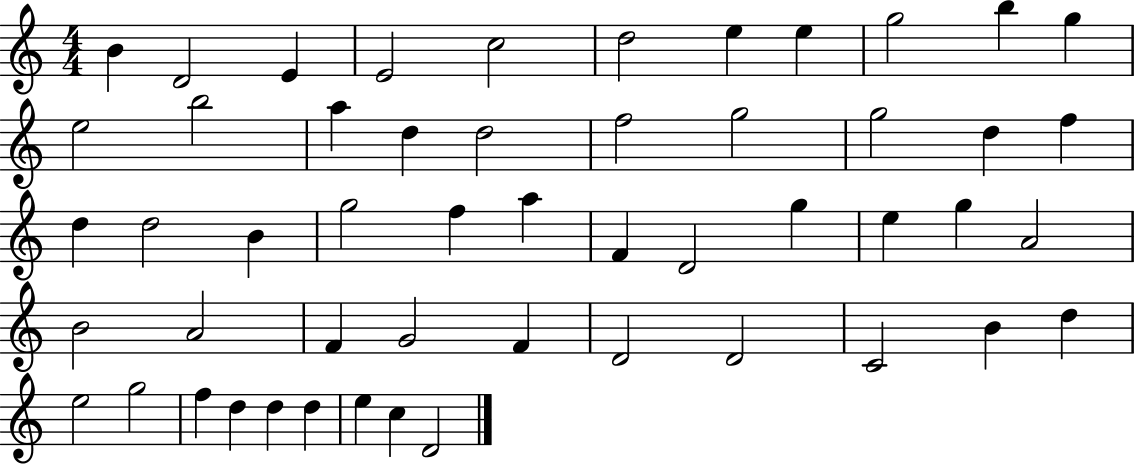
{
  \clef treble
  \numericTimeSignature
  \time 4/4
  \key c \major
  b'4 d'2 e'4 | e'2 c''2 | d''2 e''4 e''4 | g''2 b''4 g''4 | \break e''2 b''2 | a''4 d''4 d''2 | f''2 g''2 | g''2 d''4 f''4 | \break d''4 d''2 b'4 | g''2 f''4 a''4 | f'4 d'2 g''4 | e''4 g''4 a'2 | \break b'2 a'2 | f'4 g'2 f'4 | d'2 d'2 | c'2 b'4 d''4 | \break e''2 g''2 | f''4 d''4 d''4 d''4 | e''4 c''4 d'2 | \bar "|."
}